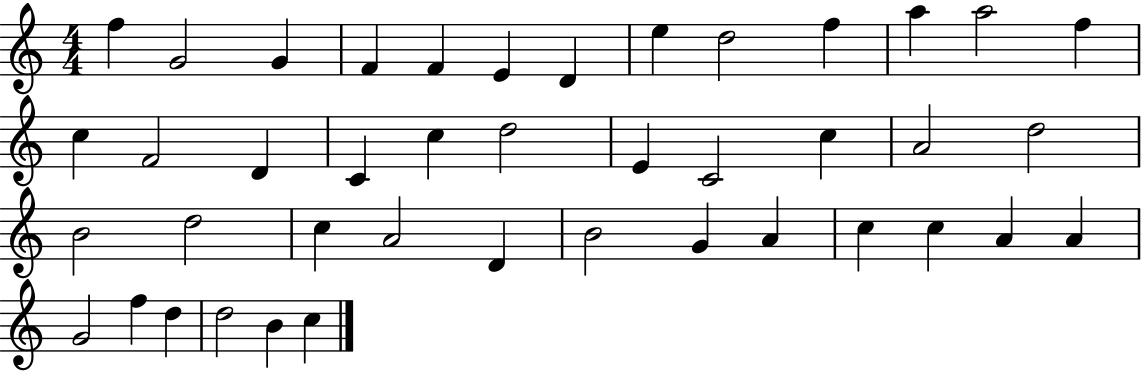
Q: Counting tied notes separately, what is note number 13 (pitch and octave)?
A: F5